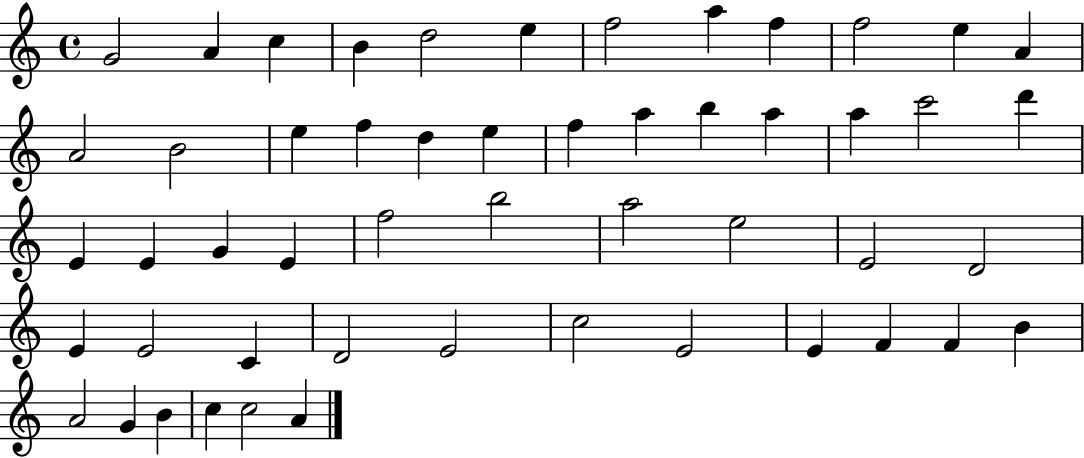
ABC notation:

X:1
T:
M:C
L:1/8
K:C
G4 A2 c2 | B2 d4 e2 | f4 a2 f2 | f4 e2 A2 |
A4 B4 | e2 f2 d2 e2 | f2 a2 b2 a2 | a2 c'4 d'2 |
E2 E2 G2 E2 | f4 b4 | a4 e4 | E4 D4 |
E2 E4 C2 | D4 E4 | c4 E4 | E2 F2 F2 B2 |
A4 G2 B2 | c2 c4 A2 |]